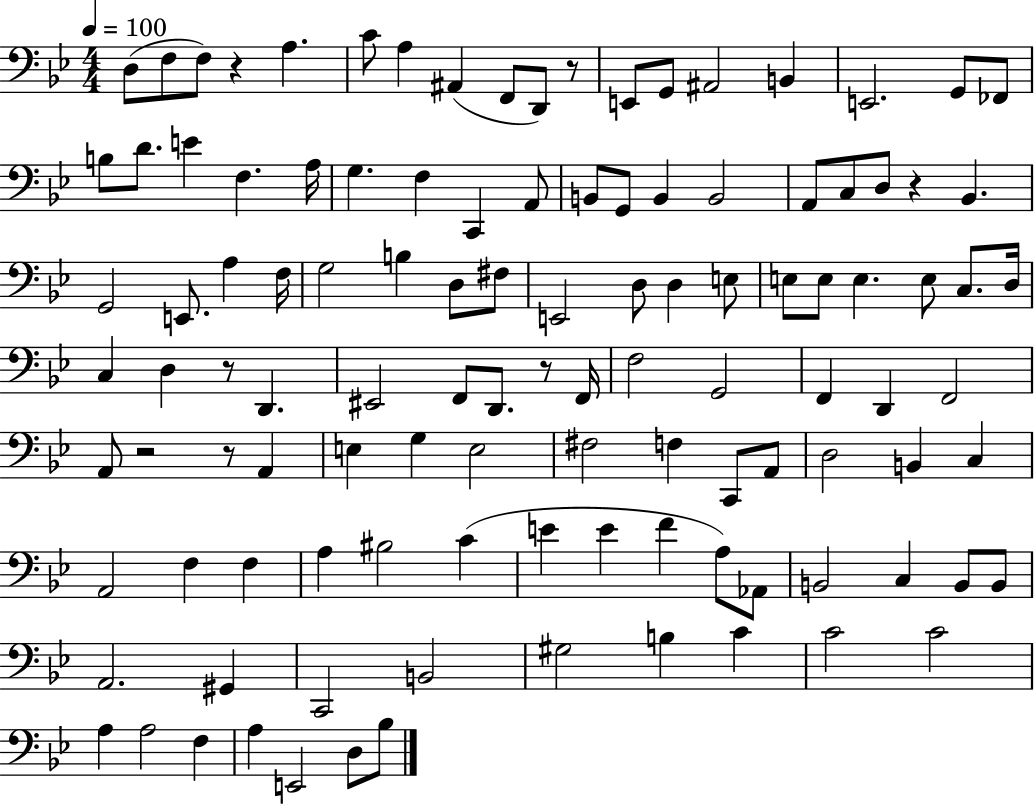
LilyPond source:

{
  \clef bass
  \numericTimeSignature
  \time 4/4
  \key bes \major
  \tempo 4 = 100
  d8( f8 f8) r4 a4. | c'8 a4 ais,4( f,8 d,8) r8 | e,8 g,8 ais,2 b,4 | e,2. g,8 fes,8 | \break b8 d'8. e'4 f4. a16 | g4. f4 c,4 a,8 | b,8 g,8 b,4 b,2 | a,8 c8 d8 r4 bes,4. | \break g,2 e,8. a4 f16 | g2 b4 d8 fis8 | e,2 d8 d4 e8 | e8 e8 e4. e8 c8. d16 | \break c4 d4 r8 d,4. | eis,2 f,8 d,8. r8 f,16 | f2 g,2 | f,4 d,4 f,2 | \break a,8 r2 r8 a,4 | e4 g4 e2 | fis2 f4 c,8 a,8 | d2 b,4 c4 | \break a,2 f4 f4 | a4 bis2 c'4( | e'4 e'4 f'4 a8) aes,8 | b,2 c4 b,8 b,8 | \break a,2. gis,4 | c,2 b,2 | gis2 b4 c'4 | c'2 c'2 | \break a4 a2 f4 | a4 e,2 d8 bes8 | \bar "|."
}